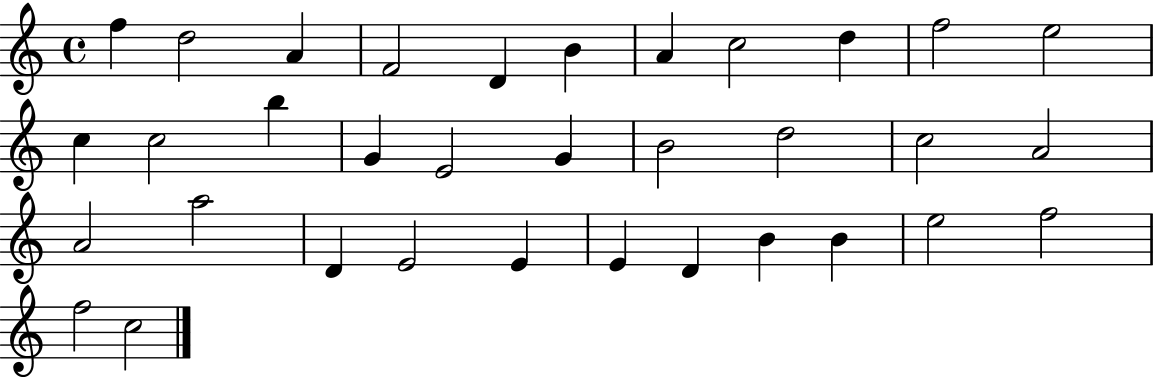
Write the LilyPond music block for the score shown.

{
  \clef treble
  \time 4/4
  \defaultTimeSignature
  \key c \major
  f''4 d''2 a'4 | f'2 d'4 b'4 | a'4 c''2 d''4 | f''2 e''2 | \break c''4 c''2 b''4 | g'4 e'2 g'4 | b'2 d''2 | c''2 a'2 | \break a'2 a''2 | d'4 e'2 e'4 | e'4 d'4 b'4 b'4 | e''2 f''2 | \break f''2 c''2 | \bar "|."
}